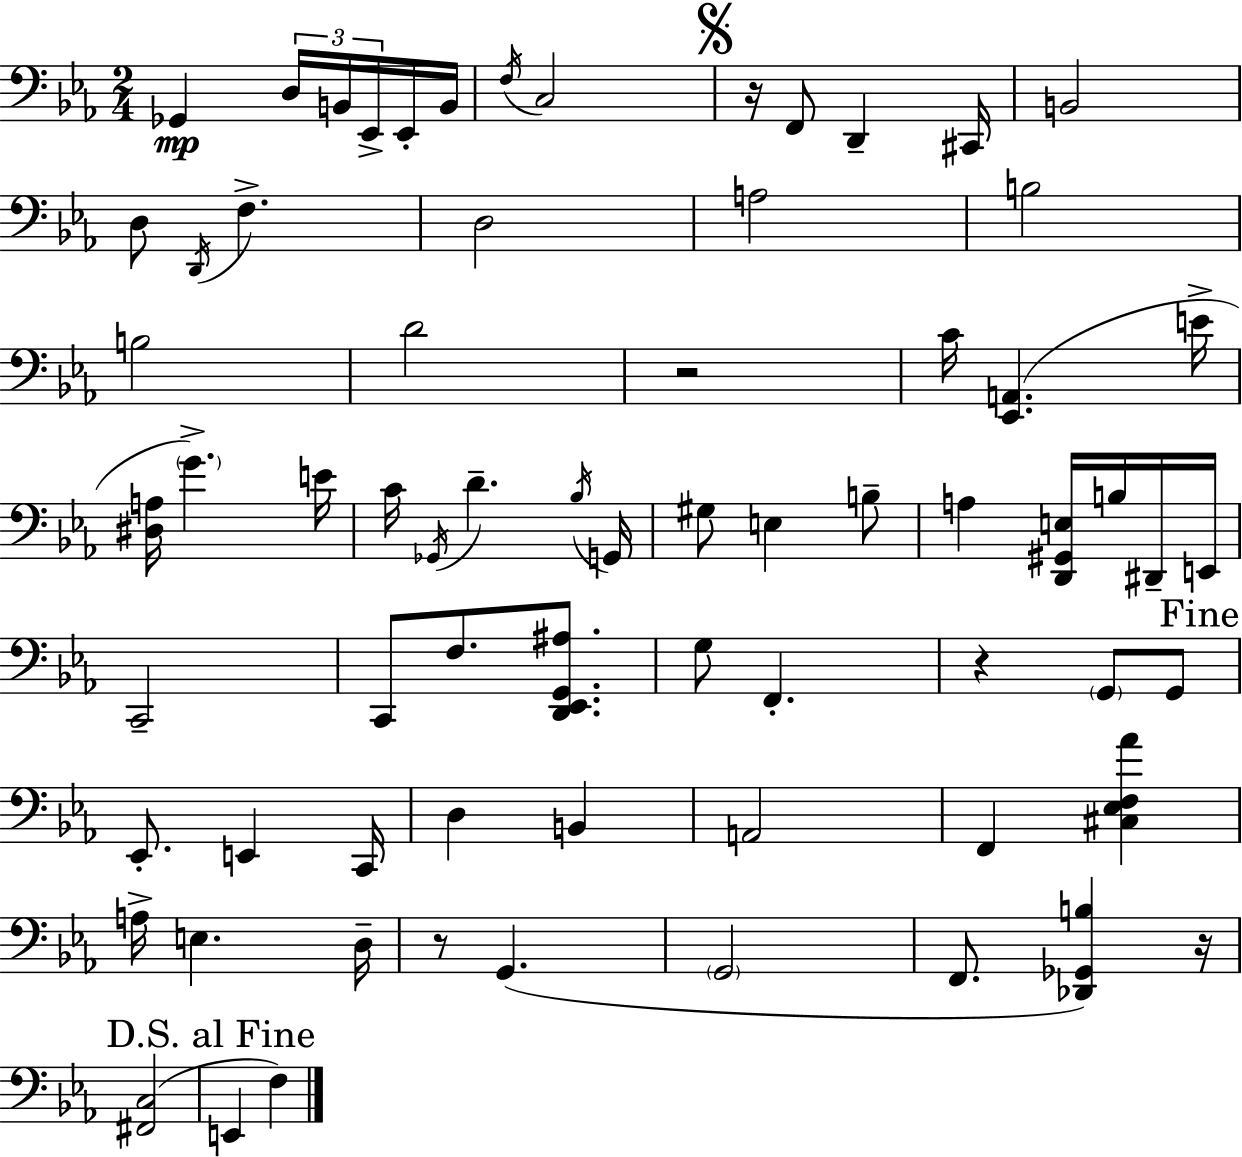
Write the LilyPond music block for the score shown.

{
  \clef bass
  \numericTimeSignature
  \time 2/4
  \key c \minor
  ges,4\mp \tuplet 3/2 { d16 b,16 ees,16-> } ees,16-. b,16 | \acciaccatura { f16 } c2 | \mark \markup { \musicglyph "scripts.segno" } r16 f,8 d,4-- cis,16 | b,2 | \break d8 \acciaccatura { d,16 } f4.-> | d2 | a2 | b2 | \break b2 | d'2 | r2 | c'16 <ees, a,>4.( e'16-> | \break <dis a>16 \parenthesize g'4.->) e'16 | c'16 \acciaccatura { ges,16 } d'4.-- \acciaccatura { bes16 } g,16 | gis8 e4 b8-- | a4 <d, gis, e>16 b16 dis,16-- e,16 | \break c,2-- | c,8 f8. <d, ees, g, ais>8. | g8 f,4.-. | r4 \parenthesize g,8 g,8 | \break \once \override Score.RehearsalMark.break-visibility = #begin-of-line-invisible \once \override Score.RehearsalMark.self-alignment-X = #RIGHT \mark "Fine" ees,8.-. e,4 c,16 | d4 b,4 | a,2 | f,4 <cis ees f aes'>4 | \break a16-> e4. d16-- | r8 g,4.( | \parenthesize g,2 | f,8. <des, ges, b>4) r16 | \break <fis, c>2( | e,4 f4) | \once \override Score.RehearsalMark.break-visibility = #begin-of-line-invisible \once \override Score.RehearsalMark.self-alignment-X = #RIGHT \mark "D.S. al Fine" \bar "|."
}